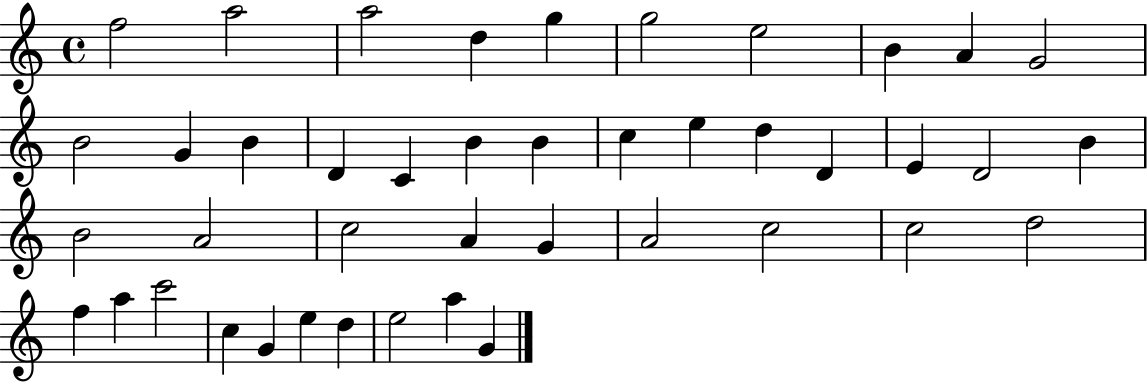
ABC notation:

X:1
T:
M:C
L:1/8
K:C
f4 a4 | a4 d2 g2 | g4 e4 | B2 A2 G4 |
B4 G2 B2 | D2 C2 B2 B2 | c2 e2 d2 D2 | E2 D4 B2 |
B4 A4 | c4 A2 G2 | A4 c4 | c4 d4 |
f2 a2 c'4 | c2 G2 e2 d2 | e4 a2 G2 |]